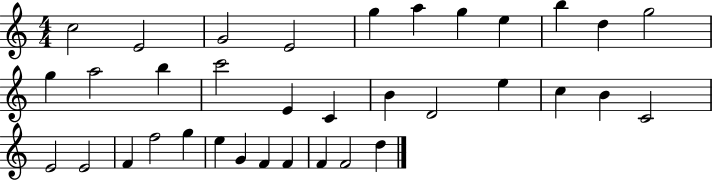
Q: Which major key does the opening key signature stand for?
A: C major